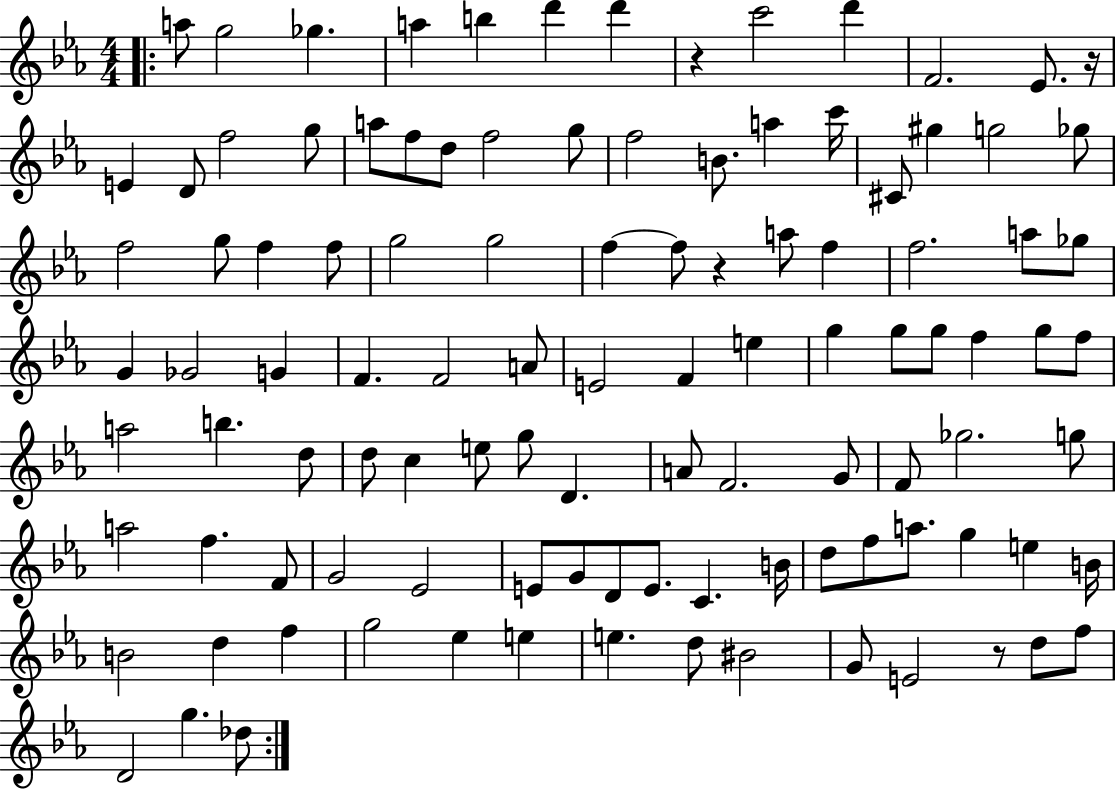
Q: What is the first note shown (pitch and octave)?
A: A5